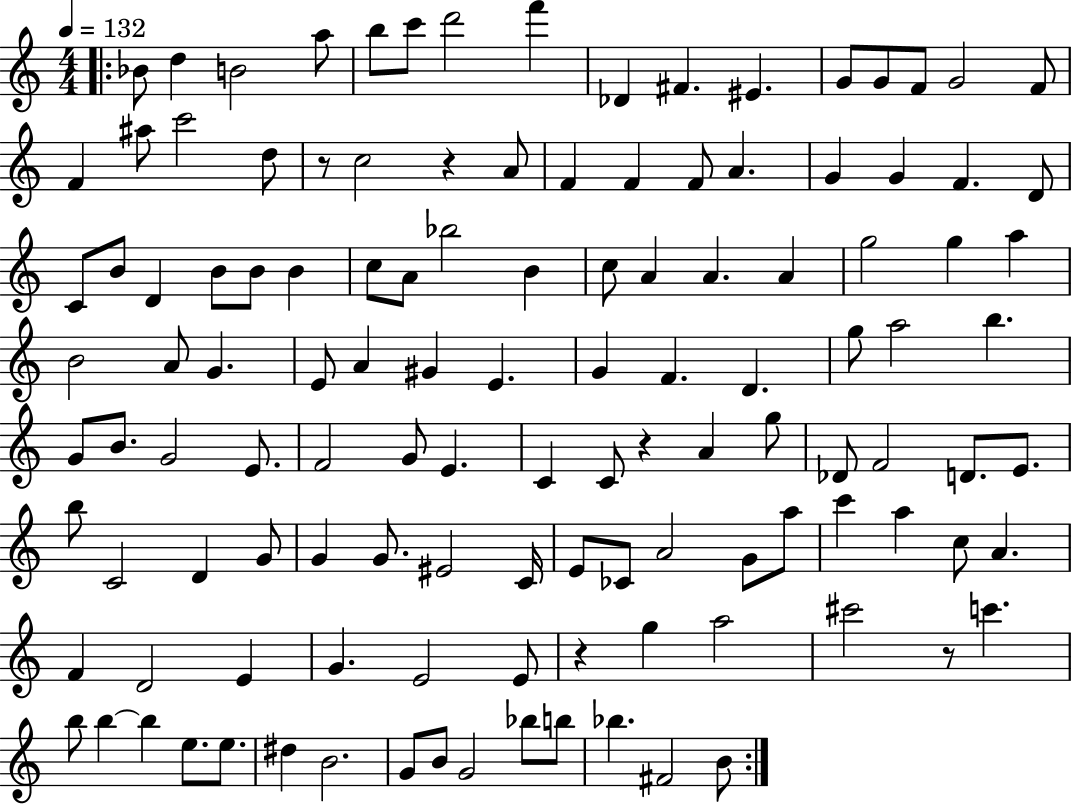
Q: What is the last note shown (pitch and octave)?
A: B4